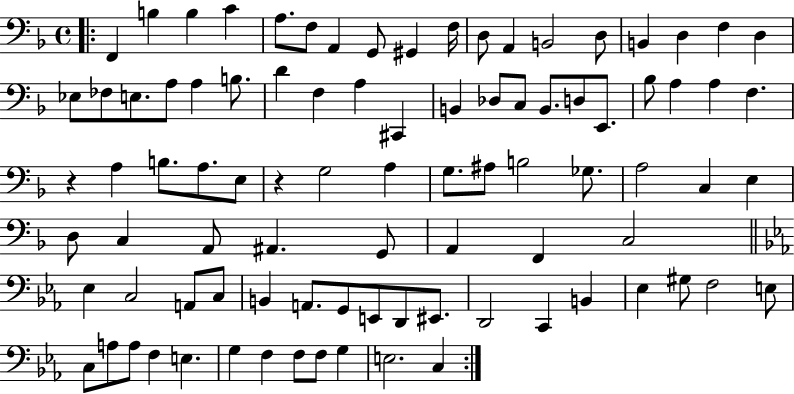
F2/q B3/q B3/q C4/q A3/e. F3/e A2/q G2/e G#2/q F3/s D3/e A2/q B2/h D3/e B2/q D3/q F3/q D3/q Eb3/e Fb3/e E3/e. A3/e A3/q B3/e. D4/q F3/q A3/q C#2/q B2/q Db3/e C3/e B2/e. D3/e E2/e. Bb3/e A3/q A3/q F3/q. R/q A3/q B3/e. A3/e. E3/e R/q G3/h A3/q G3/e. A#3/e B3/h Gb3/e. A3/h C3/q E3/q D3/e C3/q A2/e A#2/q. G2/e A2/q F2/q C3/h Eb3/q C3/h A2/e C3/e B2/q A2/e. G2/e E2/e D2/e E#2/e. D2/h C2/q B2/q Eb3/q G#3/e F3/h E3/e C3/e A3/e A3/e F3/q E3/q. G3/q F3/q F3/e F3/e G3/q E3/h. C3/q